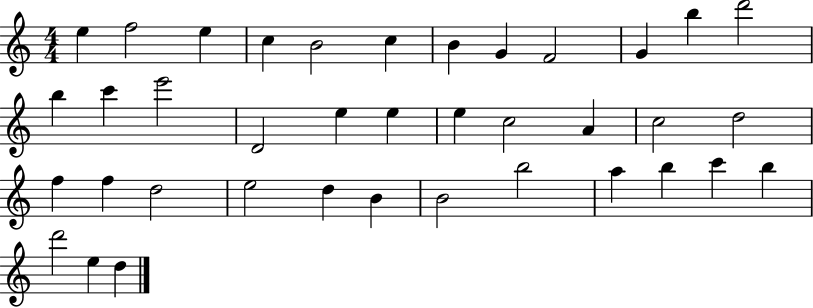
E5/q F5/h E5/q C5/q B4/h C5/q B4/q G4/q F4/h G4/q B5/q D6/h B5/q C6/q E6/h D4/h E5/q E5/q E5/q C5/h A4/q C5/h D5/h F5/q F5/q D5/h E5/h D5/q B4/q B4/h B5/h A5/q B5/q C6/q B5/q D6/h E5/q D5/q